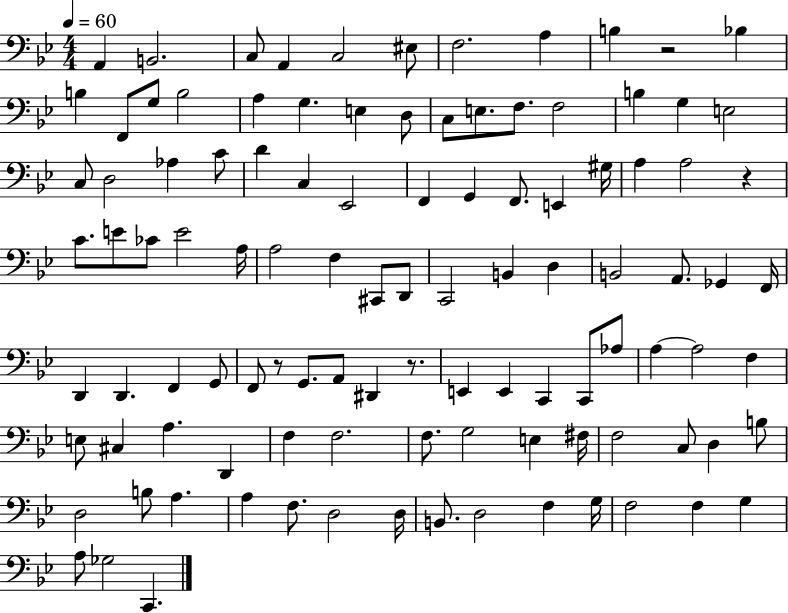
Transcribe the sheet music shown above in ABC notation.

X:1
T:
M:4/4
L:1/8
Q:1/4=60
K:Bb clef=bass
A,,2 =B,,6 | C, A,,2 C,4 ^E, | F,6 A,2 | =B,2 z4 _B,2 |
=B,2 F,, G, =B,4 | A,2 G,3 =E,2 D, | C, =E,3/2 F,3/2 F,4 | =B,2 G,2 =E,4 |
C, D,4 _A,2 C | D2 C,2 E,,4 | F,,2 G,,2 F,,3/2 =E,,2 ^G,/2 | A,2 A,4 z2 |
C3/2 =E _C =E4 A,/2 | A,4 F,2 ^C,, D,, | C,,4 =B,,2 D,2 | =B,,4 A,,3/2 _G,,2 F,,/2 |
D,,2 D,,3 F,,2 G,, | F,, z G,,3/2 A,, ^D,,2 z3/2 | =E,,2 =E,,2 C,,2 C,, _A, | A,2- A,4 F,2 |
=E, ^C,2 A,3 D,,2 | F,2 F,6 | F,3/2 G,4 =E,2 ^F,/2 | F,4 C, D,2 =B, |
D,4 =B, A,3 | A,2 F,3/2 D,4 D,/2 | =B,,3/2 D,4 F,2 G,/2 | F,4 F,2 G,2 |
A, _G,4 C,,3 |]